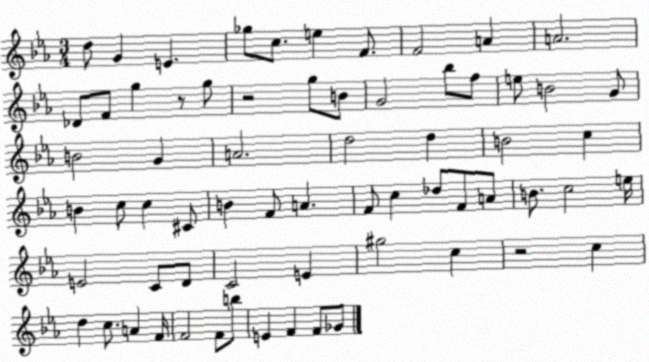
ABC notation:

X:1
T:
M:3/4
L:1/8
K:Eb
d G2 =E3 | _g c3/2 =e2 F3/2 | F4 =A2 | =A6 |
_D F g2 z g | z4 g =B | G4 b f | =e =B4 G |
=B4 G2 | =A6 | d4 d2 | =B4 c2 |
=B2 c c2 ^C | =B2 F =A3 | F c2 _d F =A | =B3/2 c4 =e/2 |
=E4 C D | C4 =E2 | ^g4 c2 | z4 c2 |
d2 c3/2 =A2 F/2 | F4 F =b | =E2 F2 F _G |]